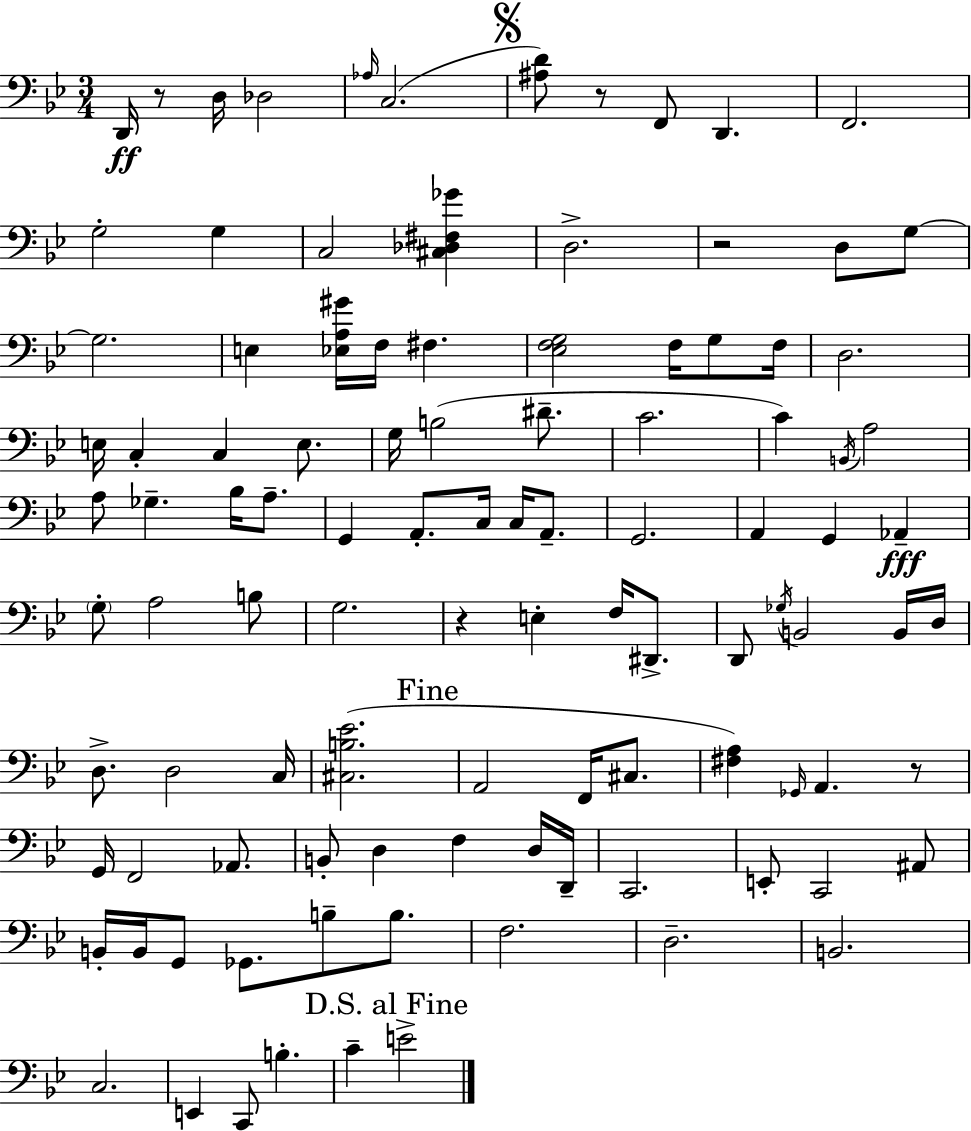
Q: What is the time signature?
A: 3/4